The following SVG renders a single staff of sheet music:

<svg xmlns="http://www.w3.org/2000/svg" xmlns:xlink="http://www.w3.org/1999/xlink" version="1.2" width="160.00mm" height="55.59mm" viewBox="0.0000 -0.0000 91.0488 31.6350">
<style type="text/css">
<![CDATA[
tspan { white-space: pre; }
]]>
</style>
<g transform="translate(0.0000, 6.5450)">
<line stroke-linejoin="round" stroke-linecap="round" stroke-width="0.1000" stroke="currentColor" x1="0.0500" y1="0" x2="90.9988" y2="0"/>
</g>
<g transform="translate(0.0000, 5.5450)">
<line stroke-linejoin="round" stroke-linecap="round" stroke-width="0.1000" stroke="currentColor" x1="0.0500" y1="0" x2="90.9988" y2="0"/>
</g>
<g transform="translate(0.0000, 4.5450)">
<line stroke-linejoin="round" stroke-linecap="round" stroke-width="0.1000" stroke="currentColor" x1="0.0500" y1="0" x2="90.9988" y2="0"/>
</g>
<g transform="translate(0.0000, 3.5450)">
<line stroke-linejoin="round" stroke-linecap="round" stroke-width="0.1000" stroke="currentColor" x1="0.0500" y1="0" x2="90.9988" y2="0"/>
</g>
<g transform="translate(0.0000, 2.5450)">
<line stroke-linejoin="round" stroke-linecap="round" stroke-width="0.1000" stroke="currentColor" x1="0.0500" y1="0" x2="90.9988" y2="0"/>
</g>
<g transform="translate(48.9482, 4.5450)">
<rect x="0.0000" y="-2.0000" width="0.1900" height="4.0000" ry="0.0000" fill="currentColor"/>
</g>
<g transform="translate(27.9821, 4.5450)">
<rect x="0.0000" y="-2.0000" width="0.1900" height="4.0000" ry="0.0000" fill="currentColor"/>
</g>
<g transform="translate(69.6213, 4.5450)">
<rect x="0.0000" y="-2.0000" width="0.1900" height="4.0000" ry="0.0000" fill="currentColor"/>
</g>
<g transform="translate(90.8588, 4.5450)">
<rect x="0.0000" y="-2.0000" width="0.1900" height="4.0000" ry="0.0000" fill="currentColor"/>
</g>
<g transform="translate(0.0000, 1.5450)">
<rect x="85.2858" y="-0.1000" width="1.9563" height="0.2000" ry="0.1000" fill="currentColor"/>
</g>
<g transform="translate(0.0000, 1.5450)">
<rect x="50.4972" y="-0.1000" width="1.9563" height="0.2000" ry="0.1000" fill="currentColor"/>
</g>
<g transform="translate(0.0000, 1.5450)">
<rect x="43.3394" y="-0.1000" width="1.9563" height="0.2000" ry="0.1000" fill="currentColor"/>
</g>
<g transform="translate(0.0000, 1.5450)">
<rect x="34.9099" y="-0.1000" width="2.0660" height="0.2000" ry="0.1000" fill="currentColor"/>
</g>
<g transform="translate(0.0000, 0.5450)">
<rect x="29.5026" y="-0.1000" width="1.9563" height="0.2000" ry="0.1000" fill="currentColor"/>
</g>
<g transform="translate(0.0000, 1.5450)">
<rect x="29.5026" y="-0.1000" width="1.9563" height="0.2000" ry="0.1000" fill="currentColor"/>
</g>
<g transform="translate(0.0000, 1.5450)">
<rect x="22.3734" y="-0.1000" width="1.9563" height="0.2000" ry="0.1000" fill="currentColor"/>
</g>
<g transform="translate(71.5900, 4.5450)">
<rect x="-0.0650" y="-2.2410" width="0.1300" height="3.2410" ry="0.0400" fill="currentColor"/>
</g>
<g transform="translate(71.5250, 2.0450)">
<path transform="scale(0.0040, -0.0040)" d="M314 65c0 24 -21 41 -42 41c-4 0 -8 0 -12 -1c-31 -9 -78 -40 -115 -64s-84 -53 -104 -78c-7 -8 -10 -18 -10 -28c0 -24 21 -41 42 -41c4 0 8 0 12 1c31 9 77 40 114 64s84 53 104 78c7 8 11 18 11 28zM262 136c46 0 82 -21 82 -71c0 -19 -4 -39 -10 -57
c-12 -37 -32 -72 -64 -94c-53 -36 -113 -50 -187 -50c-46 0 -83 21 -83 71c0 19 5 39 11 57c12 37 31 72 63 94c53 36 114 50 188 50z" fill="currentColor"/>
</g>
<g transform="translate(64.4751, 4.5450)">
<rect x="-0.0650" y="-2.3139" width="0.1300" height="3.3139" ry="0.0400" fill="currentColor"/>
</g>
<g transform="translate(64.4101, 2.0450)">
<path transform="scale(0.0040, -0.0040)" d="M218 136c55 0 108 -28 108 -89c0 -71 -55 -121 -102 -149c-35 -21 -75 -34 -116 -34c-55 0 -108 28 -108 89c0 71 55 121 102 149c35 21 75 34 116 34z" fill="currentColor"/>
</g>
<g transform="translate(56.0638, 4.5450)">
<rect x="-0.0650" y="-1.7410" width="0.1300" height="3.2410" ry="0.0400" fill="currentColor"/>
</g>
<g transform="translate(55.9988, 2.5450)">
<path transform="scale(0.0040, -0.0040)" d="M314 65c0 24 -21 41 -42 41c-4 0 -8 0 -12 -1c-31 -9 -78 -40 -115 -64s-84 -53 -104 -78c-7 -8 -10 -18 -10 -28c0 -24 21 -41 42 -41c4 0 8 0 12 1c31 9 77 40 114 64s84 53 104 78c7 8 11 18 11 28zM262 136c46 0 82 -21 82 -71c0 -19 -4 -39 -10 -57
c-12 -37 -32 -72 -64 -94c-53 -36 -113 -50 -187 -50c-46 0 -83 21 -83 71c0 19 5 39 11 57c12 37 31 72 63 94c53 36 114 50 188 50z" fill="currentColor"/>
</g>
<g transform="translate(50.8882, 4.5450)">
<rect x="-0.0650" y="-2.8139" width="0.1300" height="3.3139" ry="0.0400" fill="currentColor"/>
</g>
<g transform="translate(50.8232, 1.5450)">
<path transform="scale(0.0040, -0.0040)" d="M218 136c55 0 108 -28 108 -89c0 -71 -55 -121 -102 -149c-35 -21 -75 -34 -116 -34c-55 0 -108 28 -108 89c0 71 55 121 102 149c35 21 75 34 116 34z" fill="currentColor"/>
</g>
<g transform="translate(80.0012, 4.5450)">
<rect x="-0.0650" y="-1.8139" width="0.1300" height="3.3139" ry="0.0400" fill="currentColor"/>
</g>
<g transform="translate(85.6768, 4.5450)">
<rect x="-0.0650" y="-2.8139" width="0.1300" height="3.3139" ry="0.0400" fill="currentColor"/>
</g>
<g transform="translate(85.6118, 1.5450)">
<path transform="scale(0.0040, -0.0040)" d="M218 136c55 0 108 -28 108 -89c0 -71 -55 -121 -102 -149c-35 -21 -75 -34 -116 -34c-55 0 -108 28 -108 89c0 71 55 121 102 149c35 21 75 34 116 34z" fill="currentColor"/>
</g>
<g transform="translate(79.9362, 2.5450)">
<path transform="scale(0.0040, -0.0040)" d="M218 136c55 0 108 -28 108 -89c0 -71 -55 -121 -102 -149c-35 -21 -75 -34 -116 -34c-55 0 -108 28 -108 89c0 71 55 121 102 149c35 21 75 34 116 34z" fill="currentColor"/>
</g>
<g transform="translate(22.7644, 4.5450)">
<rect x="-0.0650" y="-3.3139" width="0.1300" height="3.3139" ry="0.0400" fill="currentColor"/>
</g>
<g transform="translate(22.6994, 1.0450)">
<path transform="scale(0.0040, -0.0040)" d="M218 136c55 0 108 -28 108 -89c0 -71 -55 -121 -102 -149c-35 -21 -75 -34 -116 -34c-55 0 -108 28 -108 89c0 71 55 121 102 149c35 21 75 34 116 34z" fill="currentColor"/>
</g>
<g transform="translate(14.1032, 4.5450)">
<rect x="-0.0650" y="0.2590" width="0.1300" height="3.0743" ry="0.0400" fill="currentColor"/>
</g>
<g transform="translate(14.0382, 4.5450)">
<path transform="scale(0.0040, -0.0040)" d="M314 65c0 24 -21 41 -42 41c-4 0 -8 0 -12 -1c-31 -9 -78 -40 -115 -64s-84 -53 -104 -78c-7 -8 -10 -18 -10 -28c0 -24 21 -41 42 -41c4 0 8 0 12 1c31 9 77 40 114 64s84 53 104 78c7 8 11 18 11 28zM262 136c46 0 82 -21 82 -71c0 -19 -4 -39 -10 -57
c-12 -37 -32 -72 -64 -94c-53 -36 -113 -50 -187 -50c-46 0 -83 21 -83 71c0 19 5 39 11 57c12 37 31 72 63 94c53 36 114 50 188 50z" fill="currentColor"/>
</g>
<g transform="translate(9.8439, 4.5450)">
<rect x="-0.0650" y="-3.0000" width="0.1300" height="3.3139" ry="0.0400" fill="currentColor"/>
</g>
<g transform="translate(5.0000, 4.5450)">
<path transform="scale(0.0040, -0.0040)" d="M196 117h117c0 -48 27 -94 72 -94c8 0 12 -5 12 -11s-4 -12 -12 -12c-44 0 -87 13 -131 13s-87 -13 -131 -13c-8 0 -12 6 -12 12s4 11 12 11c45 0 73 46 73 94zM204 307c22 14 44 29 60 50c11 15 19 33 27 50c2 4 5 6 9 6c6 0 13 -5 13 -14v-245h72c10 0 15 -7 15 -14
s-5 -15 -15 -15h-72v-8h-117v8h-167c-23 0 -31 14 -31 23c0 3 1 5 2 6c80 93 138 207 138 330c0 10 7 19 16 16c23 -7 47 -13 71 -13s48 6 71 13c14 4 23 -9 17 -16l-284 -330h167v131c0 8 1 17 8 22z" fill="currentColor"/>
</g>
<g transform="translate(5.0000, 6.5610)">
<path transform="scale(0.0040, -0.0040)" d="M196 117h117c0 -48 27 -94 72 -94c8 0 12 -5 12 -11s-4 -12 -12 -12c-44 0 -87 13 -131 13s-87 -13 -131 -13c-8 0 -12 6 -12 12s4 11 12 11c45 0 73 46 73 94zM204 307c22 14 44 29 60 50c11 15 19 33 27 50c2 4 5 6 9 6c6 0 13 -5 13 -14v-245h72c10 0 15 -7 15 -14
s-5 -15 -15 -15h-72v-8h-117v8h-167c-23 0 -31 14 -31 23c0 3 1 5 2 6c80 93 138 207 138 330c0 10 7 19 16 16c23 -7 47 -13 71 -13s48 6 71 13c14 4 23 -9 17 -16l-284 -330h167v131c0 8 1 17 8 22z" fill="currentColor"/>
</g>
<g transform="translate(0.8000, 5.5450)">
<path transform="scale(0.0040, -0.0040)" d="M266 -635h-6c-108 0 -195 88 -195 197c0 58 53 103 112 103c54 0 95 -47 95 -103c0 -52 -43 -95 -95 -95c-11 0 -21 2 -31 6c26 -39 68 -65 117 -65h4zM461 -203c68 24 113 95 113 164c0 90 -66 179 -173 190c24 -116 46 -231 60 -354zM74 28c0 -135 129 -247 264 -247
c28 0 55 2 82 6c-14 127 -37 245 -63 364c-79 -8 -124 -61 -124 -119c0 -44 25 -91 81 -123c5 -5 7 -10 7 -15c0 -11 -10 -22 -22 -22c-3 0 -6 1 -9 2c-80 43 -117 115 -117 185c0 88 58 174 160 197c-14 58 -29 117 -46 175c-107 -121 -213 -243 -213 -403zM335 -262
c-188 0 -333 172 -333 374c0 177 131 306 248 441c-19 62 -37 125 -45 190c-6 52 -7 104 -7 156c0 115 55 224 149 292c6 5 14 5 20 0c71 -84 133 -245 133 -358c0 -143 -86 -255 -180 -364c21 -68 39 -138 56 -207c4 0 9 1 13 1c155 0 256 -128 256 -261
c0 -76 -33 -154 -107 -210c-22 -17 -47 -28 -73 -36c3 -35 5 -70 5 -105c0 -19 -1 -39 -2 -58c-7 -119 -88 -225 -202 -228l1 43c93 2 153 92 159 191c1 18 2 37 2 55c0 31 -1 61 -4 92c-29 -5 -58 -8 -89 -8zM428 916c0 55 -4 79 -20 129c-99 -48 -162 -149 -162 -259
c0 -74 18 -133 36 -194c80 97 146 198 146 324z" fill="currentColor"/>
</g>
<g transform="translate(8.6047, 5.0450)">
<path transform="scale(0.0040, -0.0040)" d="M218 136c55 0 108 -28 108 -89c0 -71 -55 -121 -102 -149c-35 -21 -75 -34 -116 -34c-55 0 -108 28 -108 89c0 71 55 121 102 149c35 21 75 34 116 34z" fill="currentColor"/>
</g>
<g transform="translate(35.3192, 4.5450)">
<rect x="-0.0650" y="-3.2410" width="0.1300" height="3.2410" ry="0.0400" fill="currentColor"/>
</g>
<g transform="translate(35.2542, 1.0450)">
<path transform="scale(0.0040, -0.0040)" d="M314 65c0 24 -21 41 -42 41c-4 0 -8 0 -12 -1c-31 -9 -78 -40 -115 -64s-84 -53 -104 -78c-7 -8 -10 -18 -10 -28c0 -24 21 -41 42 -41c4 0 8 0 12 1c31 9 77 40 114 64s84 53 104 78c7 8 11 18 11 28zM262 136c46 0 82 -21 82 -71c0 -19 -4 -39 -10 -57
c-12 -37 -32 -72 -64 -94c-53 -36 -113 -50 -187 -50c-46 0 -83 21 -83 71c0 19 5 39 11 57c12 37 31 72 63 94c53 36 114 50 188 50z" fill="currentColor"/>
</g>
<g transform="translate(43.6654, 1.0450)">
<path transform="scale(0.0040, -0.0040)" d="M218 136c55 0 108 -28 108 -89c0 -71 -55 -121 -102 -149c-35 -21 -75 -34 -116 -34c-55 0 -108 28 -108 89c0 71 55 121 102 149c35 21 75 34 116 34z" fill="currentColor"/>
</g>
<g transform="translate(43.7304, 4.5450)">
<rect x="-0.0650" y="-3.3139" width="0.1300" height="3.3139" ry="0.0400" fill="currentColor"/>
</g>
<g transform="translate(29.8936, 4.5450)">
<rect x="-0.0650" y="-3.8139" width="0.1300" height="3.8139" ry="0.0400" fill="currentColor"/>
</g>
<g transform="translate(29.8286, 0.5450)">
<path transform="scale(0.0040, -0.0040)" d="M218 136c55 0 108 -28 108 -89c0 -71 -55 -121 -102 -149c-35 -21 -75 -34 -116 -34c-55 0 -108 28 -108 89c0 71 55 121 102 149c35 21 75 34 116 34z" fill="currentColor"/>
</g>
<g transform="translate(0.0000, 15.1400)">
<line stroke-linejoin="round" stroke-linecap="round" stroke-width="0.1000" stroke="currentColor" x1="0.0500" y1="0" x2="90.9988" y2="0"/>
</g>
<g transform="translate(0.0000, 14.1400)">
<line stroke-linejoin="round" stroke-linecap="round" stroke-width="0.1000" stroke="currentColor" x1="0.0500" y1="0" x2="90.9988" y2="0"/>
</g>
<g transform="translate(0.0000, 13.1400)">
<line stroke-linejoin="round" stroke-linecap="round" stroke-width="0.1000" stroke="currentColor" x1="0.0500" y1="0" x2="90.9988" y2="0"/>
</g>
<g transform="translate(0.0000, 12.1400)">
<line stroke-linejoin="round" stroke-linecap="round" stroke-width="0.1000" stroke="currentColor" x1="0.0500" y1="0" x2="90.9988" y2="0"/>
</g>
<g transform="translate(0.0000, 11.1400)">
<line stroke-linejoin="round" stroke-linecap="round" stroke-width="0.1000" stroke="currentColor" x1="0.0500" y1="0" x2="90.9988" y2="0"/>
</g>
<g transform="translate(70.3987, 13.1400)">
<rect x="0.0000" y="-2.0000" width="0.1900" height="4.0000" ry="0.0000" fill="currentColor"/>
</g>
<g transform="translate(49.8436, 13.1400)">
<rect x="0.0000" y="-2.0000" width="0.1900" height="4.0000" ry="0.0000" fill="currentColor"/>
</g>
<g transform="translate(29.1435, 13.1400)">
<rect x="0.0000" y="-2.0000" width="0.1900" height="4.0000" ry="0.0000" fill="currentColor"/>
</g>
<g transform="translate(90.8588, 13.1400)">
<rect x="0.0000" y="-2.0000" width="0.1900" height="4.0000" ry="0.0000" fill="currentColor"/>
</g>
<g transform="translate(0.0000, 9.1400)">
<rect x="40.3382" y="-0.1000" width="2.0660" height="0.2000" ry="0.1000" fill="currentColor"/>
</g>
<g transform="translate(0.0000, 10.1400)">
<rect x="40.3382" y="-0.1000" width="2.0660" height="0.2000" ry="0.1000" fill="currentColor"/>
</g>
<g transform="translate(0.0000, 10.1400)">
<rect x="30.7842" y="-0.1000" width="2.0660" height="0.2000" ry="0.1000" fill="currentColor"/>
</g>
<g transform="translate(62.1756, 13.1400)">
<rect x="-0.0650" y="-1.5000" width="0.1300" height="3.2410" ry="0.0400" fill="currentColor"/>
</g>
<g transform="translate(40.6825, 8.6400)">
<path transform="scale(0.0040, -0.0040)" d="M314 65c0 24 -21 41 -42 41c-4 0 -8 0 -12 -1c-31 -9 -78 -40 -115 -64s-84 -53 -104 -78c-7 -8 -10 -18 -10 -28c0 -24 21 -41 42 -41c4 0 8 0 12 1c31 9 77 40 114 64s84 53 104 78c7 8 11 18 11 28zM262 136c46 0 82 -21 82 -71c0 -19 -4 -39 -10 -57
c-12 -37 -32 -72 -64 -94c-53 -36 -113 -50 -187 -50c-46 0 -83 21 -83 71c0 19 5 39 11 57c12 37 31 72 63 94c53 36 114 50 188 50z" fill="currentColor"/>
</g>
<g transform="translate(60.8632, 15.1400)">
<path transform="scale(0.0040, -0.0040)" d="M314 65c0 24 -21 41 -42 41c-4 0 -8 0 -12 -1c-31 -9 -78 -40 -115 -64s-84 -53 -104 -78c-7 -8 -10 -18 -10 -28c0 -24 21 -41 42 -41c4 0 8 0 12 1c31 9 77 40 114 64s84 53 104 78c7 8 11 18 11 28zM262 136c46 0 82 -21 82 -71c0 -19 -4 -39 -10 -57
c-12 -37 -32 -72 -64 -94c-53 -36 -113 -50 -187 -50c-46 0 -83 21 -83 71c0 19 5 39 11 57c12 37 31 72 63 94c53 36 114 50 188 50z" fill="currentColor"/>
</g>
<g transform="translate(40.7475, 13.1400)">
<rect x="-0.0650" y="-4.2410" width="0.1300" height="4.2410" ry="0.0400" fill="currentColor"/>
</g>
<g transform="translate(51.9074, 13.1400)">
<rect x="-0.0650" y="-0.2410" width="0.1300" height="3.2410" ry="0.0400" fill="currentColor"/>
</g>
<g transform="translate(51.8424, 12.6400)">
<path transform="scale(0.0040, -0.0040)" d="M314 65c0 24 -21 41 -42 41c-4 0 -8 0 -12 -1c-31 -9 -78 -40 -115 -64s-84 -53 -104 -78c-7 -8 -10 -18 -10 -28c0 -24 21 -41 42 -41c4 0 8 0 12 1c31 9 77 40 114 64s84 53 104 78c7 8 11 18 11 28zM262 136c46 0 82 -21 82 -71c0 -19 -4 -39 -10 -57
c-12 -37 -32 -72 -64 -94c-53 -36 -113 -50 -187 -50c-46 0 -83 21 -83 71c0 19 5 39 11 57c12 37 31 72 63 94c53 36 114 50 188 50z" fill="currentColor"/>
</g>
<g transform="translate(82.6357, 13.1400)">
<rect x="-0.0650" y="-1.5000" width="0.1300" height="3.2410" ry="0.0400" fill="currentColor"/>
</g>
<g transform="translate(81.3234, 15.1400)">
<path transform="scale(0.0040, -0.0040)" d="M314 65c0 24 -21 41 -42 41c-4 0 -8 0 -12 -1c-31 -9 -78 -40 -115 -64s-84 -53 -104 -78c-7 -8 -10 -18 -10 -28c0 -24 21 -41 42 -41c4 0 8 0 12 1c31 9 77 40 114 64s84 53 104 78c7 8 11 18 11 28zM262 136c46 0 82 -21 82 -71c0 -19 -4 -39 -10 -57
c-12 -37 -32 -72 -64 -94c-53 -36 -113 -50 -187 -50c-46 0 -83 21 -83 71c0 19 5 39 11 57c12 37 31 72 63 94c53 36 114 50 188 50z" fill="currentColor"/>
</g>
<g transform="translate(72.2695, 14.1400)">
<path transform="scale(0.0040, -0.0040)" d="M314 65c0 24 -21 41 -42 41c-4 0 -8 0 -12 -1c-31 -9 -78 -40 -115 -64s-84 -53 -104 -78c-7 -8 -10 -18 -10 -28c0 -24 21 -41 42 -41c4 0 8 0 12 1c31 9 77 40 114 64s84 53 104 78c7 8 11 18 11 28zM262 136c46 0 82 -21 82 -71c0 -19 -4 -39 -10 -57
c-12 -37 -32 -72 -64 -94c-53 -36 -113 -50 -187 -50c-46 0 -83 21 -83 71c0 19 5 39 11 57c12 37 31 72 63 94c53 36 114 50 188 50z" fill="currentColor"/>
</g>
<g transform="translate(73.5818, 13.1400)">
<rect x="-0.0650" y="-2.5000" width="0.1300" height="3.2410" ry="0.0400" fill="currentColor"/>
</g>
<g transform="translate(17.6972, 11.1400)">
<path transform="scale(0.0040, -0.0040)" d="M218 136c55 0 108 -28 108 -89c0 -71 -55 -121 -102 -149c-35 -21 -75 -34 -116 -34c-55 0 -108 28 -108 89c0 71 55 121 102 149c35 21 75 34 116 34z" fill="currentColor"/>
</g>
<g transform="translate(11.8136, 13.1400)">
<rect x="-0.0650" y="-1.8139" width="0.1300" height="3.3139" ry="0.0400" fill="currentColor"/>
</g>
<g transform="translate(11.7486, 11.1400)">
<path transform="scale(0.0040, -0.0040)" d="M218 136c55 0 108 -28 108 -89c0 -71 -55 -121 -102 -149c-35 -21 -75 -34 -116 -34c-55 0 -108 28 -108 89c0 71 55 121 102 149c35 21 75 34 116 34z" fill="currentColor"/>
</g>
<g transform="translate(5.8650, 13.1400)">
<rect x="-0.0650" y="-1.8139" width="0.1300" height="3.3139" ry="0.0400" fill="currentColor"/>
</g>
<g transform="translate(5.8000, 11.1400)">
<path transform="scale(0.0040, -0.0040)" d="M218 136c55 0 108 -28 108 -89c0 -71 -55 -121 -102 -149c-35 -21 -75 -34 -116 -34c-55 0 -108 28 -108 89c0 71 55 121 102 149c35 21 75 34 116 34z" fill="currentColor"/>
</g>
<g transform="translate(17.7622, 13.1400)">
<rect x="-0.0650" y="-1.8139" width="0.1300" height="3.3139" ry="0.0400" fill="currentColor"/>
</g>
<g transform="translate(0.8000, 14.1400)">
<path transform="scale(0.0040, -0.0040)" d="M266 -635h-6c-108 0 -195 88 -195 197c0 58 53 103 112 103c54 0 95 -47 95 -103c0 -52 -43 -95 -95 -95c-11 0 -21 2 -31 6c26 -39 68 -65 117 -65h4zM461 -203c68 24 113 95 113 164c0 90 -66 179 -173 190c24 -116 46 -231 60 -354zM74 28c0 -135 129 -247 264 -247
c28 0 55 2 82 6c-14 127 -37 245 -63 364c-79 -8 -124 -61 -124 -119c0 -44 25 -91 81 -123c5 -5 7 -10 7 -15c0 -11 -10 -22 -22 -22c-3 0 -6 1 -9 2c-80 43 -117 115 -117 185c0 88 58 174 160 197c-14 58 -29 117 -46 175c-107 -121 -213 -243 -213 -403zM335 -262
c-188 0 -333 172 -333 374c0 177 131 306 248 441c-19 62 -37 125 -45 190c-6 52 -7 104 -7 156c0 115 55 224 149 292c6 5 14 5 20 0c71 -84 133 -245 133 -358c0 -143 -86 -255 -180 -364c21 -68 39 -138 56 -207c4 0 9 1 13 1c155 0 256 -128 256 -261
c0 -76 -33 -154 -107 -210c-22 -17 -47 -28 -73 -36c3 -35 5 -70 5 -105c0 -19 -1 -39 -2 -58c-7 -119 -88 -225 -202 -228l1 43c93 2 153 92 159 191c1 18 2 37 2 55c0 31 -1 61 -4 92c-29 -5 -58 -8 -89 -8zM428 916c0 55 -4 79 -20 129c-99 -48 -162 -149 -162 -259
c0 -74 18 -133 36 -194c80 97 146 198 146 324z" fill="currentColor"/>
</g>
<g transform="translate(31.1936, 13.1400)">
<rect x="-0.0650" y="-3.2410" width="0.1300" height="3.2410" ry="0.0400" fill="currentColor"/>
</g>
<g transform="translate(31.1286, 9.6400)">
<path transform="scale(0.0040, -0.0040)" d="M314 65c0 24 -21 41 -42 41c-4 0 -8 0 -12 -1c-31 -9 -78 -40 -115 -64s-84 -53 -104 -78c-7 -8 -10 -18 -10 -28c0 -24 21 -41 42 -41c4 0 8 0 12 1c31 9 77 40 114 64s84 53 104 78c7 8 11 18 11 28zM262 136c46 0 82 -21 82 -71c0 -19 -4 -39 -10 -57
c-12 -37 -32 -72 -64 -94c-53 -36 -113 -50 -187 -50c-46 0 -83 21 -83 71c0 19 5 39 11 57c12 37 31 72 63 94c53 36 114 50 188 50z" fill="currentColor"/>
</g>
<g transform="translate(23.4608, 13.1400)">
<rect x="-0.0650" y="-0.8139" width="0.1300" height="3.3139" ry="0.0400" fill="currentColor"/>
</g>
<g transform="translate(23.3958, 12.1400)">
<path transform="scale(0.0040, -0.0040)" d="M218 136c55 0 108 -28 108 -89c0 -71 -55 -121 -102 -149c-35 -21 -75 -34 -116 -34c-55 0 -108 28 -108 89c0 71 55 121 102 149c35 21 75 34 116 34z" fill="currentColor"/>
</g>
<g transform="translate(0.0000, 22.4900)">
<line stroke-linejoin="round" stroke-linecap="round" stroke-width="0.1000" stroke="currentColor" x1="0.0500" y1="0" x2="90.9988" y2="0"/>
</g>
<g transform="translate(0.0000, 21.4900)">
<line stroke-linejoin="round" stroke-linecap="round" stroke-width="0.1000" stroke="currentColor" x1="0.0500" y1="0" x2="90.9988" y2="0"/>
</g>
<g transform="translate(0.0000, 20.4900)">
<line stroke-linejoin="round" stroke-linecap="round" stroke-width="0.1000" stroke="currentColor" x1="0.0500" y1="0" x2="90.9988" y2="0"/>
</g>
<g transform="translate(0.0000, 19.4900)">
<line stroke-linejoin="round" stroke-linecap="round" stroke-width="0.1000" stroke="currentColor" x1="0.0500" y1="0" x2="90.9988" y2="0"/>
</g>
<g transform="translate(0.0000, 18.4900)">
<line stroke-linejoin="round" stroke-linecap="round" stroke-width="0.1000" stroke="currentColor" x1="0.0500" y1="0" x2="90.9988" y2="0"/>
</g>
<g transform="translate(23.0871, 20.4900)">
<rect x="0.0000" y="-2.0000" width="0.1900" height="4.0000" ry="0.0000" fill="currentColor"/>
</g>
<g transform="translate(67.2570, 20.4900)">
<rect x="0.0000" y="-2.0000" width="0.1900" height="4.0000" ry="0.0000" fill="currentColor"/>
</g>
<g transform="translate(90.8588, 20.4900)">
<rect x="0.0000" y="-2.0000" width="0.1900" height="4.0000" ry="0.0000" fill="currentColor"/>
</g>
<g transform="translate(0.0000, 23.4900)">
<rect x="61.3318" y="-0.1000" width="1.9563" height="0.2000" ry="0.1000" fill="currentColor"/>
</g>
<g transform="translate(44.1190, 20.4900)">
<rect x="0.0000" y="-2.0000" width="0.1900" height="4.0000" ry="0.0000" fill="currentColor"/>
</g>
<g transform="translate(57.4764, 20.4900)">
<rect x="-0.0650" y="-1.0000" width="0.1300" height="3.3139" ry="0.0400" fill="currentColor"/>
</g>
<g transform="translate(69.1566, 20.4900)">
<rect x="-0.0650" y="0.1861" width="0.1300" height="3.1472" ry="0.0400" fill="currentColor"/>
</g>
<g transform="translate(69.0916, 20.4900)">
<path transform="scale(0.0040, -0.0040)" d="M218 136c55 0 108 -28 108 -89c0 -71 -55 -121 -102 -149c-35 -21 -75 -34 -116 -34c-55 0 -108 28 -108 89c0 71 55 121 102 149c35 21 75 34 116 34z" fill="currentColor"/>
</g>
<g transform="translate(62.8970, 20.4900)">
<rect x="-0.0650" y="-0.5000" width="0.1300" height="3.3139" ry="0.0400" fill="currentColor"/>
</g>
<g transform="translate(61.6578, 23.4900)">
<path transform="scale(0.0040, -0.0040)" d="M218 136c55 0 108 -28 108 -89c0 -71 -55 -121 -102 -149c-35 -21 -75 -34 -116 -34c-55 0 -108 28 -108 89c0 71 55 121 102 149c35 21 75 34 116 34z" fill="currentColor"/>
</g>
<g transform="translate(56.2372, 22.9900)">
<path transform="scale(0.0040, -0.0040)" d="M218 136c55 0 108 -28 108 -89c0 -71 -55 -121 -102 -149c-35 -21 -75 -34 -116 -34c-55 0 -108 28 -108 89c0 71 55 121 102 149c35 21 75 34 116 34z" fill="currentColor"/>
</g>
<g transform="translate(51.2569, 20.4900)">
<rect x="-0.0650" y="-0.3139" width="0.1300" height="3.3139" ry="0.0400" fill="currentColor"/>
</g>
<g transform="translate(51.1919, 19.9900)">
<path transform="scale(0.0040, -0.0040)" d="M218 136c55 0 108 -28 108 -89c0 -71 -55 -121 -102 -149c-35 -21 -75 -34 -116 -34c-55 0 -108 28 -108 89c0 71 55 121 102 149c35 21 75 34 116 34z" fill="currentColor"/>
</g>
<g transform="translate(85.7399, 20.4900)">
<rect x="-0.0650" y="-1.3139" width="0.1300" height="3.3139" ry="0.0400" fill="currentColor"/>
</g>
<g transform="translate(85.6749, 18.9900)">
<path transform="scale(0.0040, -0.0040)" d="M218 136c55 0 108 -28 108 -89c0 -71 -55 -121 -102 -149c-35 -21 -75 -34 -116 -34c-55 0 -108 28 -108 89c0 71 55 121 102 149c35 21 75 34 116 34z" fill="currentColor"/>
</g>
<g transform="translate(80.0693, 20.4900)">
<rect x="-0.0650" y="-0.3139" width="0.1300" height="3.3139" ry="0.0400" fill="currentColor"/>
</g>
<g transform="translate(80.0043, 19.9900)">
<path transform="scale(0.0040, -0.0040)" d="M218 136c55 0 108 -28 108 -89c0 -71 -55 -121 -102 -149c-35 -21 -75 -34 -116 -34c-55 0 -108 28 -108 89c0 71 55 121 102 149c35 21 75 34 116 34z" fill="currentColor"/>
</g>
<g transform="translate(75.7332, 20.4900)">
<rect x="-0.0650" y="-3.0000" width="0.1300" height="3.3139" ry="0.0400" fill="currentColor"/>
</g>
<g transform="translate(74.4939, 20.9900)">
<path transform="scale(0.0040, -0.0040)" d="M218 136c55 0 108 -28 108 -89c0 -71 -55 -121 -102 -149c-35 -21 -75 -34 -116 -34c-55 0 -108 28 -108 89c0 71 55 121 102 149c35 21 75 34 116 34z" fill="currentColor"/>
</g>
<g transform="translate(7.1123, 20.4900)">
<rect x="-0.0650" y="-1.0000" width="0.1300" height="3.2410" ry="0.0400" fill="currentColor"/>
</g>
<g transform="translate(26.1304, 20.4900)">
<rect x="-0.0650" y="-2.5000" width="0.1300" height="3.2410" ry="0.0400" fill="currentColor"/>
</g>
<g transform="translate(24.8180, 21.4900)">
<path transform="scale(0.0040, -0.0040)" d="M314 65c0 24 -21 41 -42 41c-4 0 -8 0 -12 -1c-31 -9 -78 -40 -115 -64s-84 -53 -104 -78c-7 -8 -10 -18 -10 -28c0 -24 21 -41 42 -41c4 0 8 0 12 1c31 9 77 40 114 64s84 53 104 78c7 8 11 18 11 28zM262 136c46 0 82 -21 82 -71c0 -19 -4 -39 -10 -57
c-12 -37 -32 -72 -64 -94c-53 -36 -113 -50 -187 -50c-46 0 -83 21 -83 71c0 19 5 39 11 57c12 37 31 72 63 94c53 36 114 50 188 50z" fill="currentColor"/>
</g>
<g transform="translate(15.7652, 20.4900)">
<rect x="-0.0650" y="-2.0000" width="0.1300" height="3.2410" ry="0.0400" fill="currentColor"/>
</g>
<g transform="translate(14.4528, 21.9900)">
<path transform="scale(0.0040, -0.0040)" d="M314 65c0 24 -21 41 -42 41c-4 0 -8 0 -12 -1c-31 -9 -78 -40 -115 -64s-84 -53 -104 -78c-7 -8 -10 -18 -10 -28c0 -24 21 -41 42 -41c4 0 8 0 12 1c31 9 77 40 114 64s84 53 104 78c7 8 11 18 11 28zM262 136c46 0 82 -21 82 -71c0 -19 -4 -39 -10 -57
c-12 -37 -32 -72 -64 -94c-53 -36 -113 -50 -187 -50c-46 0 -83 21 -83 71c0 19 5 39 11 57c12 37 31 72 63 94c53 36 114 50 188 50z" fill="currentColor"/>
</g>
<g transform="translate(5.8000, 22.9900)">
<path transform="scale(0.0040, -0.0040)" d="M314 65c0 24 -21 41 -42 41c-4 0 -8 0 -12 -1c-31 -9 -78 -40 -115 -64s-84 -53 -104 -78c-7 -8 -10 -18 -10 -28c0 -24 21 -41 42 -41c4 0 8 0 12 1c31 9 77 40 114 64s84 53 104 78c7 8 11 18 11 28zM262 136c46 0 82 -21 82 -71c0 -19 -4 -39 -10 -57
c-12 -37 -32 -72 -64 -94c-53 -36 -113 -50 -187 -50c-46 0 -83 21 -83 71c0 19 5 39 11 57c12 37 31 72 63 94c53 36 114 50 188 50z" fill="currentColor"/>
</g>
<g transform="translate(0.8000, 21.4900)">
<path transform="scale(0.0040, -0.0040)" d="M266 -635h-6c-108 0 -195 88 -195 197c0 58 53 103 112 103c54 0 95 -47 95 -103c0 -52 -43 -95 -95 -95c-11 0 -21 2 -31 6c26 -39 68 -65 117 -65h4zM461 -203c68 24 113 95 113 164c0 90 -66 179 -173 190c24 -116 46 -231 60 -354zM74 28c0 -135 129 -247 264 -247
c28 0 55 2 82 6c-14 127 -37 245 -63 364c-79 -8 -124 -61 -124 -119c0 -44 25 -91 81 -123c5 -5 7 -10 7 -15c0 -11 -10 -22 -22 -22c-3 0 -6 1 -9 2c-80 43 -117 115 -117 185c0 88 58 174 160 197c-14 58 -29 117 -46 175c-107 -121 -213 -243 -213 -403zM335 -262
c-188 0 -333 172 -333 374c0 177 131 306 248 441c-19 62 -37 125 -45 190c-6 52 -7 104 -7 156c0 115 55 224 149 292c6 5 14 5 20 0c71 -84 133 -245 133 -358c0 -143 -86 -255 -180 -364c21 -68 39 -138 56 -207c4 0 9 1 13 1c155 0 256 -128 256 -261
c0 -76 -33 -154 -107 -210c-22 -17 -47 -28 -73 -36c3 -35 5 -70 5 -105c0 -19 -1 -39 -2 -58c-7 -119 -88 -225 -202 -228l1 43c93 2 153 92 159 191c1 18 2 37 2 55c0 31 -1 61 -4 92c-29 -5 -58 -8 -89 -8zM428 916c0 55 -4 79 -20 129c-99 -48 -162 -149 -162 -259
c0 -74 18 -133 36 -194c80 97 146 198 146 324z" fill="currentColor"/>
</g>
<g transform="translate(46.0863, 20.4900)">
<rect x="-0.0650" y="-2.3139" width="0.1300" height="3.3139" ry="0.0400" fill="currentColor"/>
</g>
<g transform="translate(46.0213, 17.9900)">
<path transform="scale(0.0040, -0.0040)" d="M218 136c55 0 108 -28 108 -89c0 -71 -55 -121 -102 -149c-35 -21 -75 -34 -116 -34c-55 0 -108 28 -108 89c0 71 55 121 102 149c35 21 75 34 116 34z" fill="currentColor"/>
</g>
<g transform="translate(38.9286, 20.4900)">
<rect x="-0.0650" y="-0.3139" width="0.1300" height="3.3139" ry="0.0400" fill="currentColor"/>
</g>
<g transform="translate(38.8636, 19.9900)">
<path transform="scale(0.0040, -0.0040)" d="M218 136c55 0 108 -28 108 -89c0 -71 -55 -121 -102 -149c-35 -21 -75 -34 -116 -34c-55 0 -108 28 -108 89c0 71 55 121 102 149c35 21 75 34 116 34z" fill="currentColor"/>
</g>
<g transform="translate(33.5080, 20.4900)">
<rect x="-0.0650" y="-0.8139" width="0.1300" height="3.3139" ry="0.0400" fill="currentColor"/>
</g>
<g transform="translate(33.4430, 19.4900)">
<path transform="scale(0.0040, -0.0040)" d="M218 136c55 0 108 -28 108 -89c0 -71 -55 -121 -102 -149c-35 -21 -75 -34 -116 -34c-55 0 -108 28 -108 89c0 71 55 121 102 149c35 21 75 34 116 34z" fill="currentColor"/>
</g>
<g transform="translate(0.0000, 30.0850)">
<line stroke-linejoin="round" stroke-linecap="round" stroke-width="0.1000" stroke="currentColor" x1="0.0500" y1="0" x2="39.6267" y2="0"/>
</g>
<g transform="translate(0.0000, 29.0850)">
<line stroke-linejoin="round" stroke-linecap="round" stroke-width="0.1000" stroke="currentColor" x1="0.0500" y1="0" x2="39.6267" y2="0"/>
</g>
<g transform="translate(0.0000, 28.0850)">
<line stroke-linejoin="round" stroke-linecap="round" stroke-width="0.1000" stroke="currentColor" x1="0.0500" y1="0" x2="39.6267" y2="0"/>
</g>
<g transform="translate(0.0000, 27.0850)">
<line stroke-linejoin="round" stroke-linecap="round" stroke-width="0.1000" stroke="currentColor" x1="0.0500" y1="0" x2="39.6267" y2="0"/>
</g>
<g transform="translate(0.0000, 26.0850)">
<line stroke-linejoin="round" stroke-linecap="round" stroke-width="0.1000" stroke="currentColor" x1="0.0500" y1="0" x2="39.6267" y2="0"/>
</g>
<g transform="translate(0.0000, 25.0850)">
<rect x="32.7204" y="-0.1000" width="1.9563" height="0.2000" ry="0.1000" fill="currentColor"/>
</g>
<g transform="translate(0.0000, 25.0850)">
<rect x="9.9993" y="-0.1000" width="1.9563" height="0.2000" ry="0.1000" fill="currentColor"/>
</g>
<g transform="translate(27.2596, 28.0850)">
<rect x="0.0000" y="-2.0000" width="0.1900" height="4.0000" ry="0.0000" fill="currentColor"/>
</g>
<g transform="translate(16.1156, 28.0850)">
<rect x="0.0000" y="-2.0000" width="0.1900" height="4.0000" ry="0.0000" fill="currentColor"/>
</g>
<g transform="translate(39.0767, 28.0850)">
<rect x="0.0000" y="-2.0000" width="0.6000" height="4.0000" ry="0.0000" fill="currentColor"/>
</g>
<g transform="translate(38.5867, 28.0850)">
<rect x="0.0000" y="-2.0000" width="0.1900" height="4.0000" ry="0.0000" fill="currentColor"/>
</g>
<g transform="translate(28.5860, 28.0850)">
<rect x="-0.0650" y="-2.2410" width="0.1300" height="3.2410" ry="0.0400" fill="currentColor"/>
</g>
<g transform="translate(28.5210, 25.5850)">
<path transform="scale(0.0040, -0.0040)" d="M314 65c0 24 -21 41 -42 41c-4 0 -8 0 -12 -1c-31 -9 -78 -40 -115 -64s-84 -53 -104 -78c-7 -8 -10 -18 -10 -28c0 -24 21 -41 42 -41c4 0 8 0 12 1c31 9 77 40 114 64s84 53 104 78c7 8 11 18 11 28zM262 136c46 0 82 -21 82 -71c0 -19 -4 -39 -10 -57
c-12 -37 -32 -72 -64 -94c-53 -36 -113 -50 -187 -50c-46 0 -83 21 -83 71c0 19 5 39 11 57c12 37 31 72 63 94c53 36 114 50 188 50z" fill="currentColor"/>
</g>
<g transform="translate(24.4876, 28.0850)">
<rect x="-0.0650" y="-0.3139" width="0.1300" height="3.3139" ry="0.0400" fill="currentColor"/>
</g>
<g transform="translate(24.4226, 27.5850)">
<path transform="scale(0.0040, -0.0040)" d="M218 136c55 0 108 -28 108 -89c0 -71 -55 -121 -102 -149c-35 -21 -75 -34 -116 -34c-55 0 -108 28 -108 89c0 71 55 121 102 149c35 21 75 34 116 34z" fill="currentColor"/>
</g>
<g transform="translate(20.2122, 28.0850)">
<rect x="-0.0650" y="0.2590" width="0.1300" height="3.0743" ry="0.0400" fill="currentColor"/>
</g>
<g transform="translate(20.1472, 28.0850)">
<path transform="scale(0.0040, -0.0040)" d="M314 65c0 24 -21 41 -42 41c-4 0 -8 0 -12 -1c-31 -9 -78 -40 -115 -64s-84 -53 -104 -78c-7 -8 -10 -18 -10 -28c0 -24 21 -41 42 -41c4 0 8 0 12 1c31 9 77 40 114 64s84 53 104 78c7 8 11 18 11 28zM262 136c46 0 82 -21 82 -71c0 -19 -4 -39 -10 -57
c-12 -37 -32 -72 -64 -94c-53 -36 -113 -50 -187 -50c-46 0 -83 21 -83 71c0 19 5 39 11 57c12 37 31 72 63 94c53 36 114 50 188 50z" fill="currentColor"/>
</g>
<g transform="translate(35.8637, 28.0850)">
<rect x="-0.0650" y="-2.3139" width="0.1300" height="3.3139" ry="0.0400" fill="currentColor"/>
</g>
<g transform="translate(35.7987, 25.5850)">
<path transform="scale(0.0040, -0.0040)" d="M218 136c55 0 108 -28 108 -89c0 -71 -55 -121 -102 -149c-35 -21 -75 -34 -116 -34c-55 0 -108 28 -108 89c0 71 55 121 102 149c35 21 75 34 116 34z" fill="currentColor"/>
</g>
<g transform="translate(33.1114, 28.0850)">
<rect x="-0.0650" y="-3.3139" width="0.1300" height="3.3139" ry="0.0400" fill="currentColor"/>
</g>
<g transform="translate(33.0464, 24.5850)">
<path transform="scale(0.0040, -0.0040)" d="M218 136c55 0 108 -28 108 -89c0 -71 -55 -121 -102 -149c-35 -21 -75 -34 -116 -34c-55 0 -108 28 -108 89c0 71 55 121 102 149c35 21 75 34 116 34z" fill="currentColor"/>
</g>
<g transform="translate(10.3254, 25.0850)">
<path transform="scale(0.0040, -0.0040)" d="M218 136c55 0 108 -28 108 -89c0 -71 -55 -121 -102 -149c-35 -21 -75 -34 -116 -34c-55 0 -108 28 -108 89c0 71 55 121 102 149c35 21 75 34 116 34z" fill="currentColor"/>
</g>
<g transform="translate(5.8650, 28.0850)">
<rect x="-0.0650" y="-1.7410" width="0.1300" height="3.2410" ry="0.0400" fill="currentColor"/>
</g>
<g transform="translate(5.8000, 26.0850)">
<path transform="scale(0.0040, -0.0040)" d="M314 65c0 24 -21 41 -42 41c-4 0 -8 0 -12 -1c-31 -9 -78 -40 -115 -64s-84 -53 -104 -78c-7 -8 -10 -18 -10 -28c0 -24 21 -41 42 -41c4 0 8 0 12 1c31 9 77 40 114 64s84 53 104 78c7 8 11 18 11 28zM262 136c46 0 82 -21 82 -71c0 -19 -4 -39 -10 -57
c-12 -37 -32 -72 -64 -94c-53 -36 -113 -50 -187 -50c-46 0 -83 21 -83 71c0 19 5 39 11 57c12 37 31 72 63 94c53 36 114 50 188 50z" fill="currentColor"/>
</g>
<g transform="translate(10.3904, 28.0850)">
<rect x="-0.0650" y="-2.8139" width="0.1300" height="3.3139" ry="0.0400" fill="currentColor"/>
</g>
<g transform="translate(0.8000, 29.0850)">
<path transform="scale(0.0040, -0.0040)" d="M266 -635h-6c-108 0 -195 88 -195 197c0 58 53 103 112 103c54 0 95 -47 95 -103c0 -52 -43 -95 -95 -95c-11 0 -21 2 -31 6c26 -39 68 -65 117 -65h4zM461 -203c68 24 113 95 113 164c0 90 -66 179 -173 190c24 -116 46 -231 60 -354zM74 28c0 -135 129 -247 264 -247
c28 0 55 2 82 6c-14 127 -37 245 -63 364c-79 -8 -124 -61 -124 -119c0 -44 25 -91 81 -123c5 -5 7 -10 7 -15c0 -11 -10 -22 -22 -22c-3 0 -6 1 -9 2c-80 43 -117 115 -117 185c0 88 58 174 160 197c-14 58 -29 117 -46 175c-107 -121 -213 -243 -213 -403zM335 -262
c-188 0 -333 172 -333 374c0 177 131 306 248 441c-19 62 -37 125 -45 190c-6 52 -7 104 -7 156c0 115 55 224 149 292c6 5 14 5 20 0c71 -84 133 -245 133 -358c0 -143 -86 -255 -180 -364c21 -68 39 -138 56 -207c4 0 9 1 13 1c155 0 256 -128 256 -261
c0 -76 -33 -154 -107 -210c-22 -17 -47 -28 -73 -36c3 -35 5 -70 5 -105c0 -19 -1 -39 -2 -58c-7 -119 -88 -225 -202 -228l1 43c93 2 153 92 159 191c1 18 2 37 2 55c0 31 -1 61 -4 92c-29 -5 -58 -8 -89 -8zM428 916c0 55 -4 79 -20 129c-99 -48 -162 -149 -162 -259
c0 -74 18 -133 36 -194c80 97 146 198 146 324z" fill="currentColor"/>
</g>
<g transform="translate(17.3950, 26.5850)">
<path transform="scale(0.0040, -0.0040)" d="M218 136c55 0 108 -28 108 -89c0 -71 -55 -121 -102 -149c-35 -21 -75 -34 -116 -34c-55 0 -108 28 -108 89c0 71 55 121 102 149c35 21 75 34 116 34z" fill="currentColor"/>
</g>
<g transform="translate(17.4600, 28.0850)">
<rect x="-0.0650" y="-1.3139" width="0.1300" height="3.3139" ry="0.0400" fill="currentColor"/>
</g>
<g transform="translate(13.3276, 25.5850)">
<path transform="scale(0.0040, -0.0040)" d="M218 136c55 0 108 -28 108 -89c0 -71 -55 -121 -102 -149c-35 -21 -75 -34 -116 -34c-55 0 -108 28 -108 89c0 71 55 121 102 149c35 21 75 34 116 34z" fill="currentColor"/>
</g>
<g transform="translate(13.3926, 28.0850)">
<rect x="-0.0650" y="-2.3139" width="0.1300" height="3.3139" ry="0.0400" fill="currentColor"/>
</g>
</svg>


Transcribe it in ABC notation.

X:1
T:
M:4/4
L:1/8
K:C
A2 B4 b2 | c'2 b4 b2 | a2 f4 g2 | g4 f2 a2 |
f2 f2 f2 d2 | b4 d'4 | c4 E4 | G4 E4 |
D4 F4 | G4 d2 c2 | g2 c2 D2 C2 | B2 A2 c2 e2 |
f4 a2 g2 | e2 B4 c2 | g4 b2 g2 |]